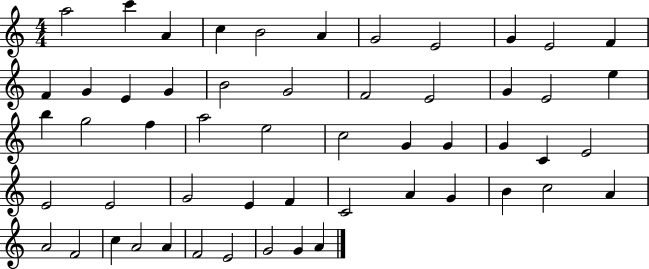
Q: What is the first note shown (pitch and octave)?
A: A5